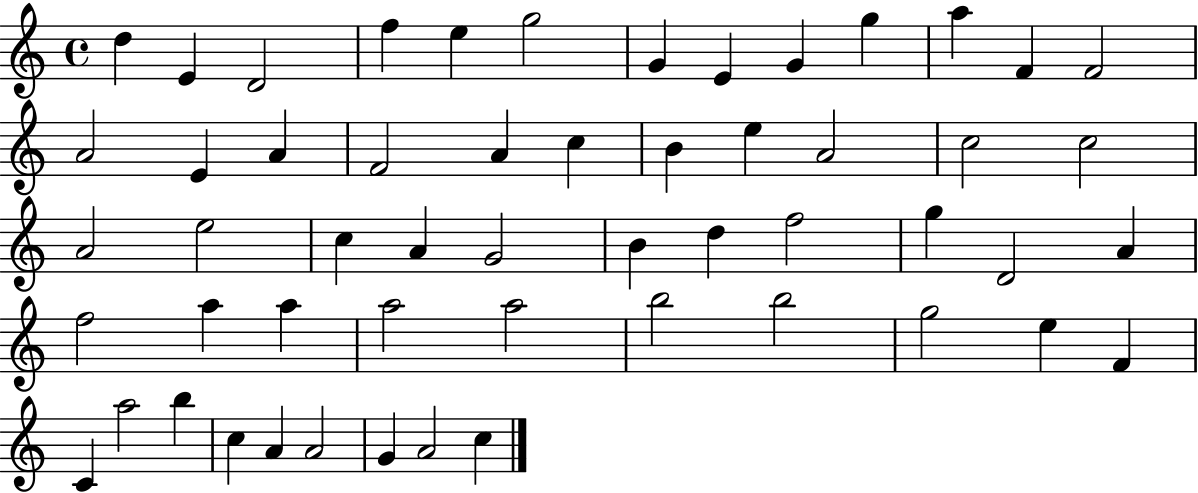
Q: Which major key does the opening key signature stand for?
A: C major